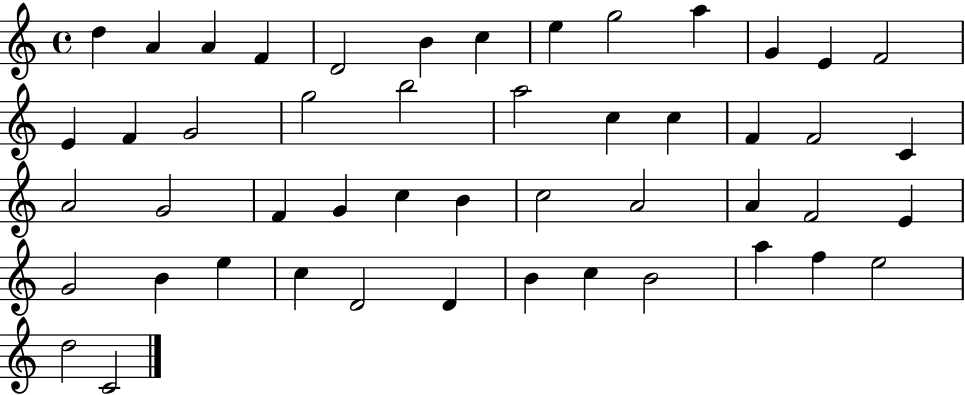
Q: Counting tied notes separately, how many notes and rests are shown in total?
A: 49